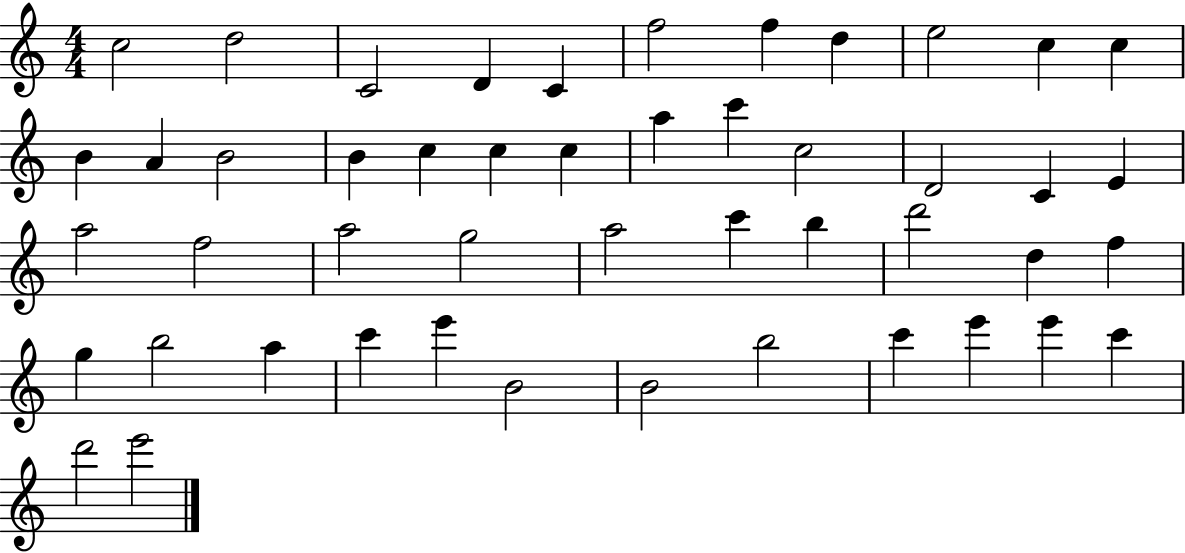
C5/h D5/h C4/h D4/q C4/q F5/h F5/q D5/q E5/h C5/q C5/q B4/q A4/q B4/h B4/q C5/q C5/q C5/q A5/q C6/q C5/h D4/h C4/q E4/q A5/h F5/h A5/h G5/h A5/h C6/q B5/q D6/h D5/q F5/q G5/q B5/h A5/q C6/q E6/q B4/h B4/h B5/h C6/q E6/q E6/q C6/q D6/h E6/h